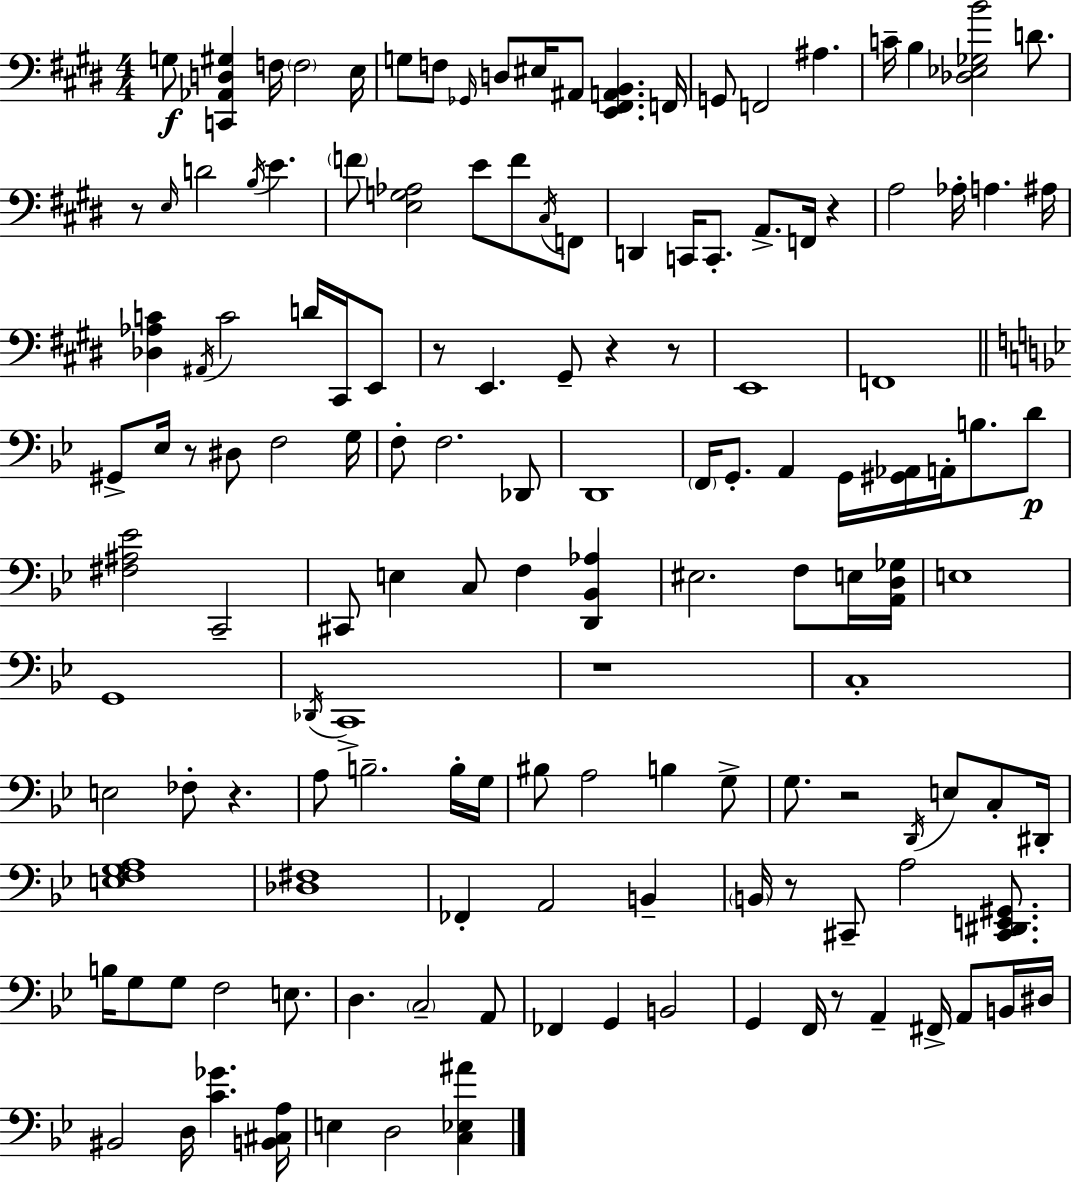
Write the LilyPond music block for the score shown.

{
  \clef bass
  \numericTimeSignature
  \time 4/4
  \key e \major
  g8\f <c, aes, d gis>4 f16 \parenthesize f2 e16 | g8 f8 \grace { ges,16 } d8 eis16 ais,8 <e, fis, a, b,>4. f,16 | g,8 f,2 ais4. | c'16-- b4 <des ees ges b'>2 d'8. | \break r8 \grace { e16 } d'2 \acciaccatura { b16 } e'4. | \parenthesize f'8 <e g aes>2 e'8 f'8 \acciaccatura { cis16 } f,8 | d,4 c,16 c,8.-. a,8.-> f,16 r4 | a2 aes16-. a4. ais16 | \break <des aes c'>4 \acciaccatura { ais,16 } c'2 d'16 cis,16 e,8 | r8 e,4. gis,8-- r4 r8 | e,1 | f,1 | \break \bar "||" \break \key bes \major gis,8-> ees16 r8 dis8 f2 g16 | f8-. f2. des,8 | d,1 | \parenthesize f,16 g,8.-. a,4 g,16 <gis, aes,>16 a,16-. b8. d'8\p | \break <fis ais ees'>2 c,2-- | cis,8 e4 c8 f4 <d, bes, aes>4 | eis2. f8 e16 <a, d ges>16 | e1 | \break g,1 | \acciaccatura { des,16 } c,1-> | r1 | c1-. | \break e2 fes8-. r4. | a8 b2.-- b16-. g16 | bis8 a2 b4 g8-> | g8. r2 \acciaccatura { d,16 } e8 c8-. dis,16-. | \break <e f g a>1 | <des fis>1 | fes,4-. a,2 b,4-- | \parenthesize b,16 r8 cis,8-- a2 <cis, dis, e, gis,>8. | \break b16 g8 g8 f2 e8. | d4. \parenthesize c2-- a,8 | fes,4 g,4 b,2 | g,4 f,16 r8 a,4-- fis,16-> a,8 b,16 dis16 | \break bis,2 d16 <c' ges'>4. <b, cis a>16 | e4 d2 <c ees ais'>4 | \bar "|."
}